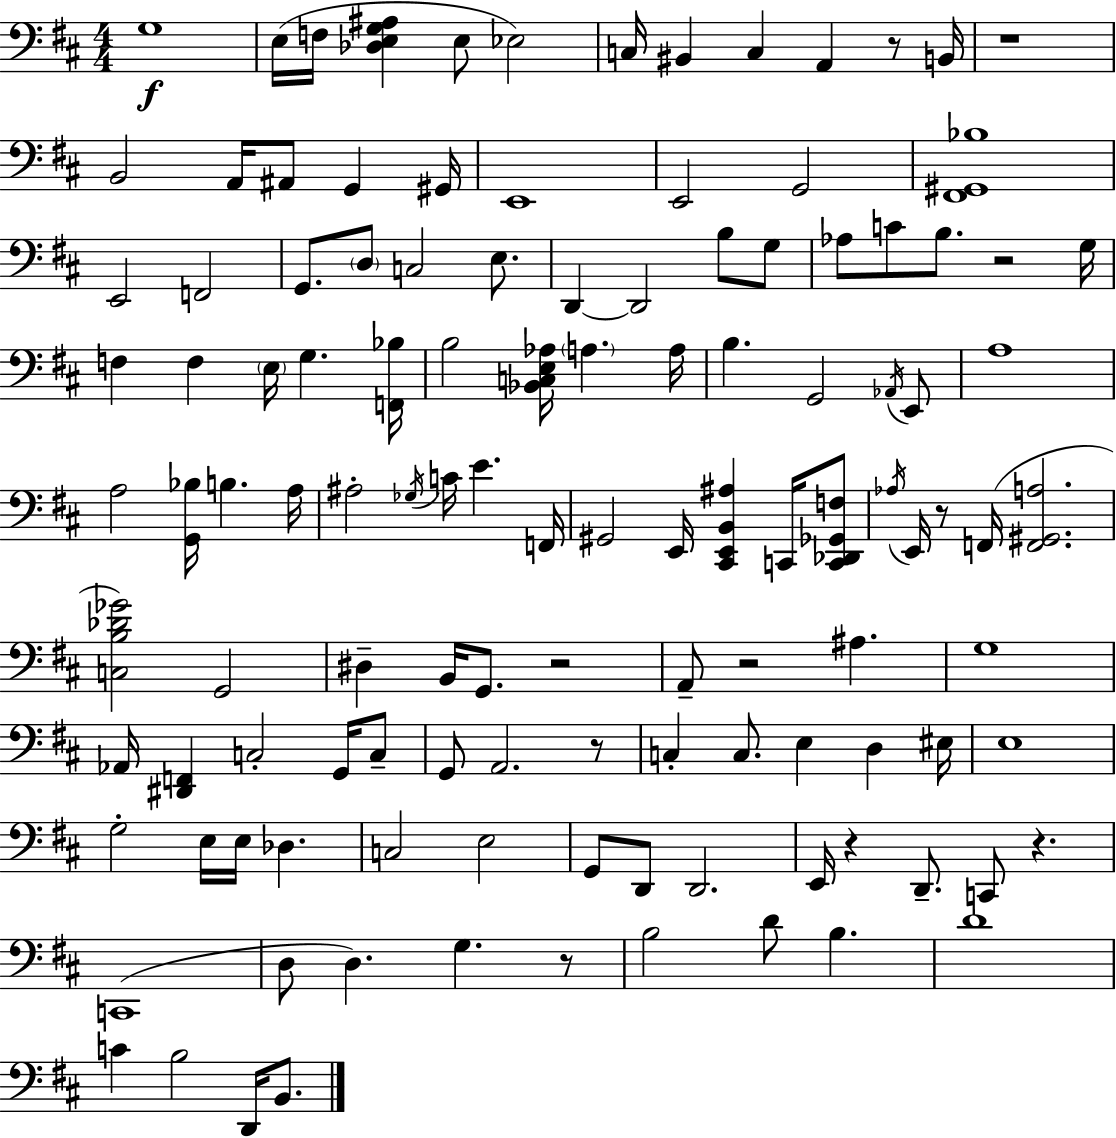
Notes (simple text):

G3/w E3/s F3/s [Db3,E3,G3,A#3]/q E3/e Eb3/h C3/s B#2/q C3/q A2/q R/e B2/s R/w B2/h A2/s A#2/e G2/q G#2/s E2/w E2/h G2/h [F#2,G#2,Bb3]/w E2/h F2/h G2/e. D3/e C3/h E3/e. D2/q D2/h B3/e G3/e Ab3/e C4/e B3/e. R/h G3/s F3/q F3/q E3/s G3/q. [F2,Bb3]/s B3/h [Bb2,C3,E3,Ab3]/s A3/q. A3/s B3/q. G2/h {Ab2/s} E2/e A3/w A3/h [G2,Bb3]/s B3/q. A3/s A#3/h {Gb3/s} C4/s E4/q. F2/s G#2/h E2/s [C#2,E2,B2,A#3]/q C2/s [C2,Db2,Gb2,F3]/e {Ab3/s} E2/s R/e F2/s [F2,G#2,A3]/h. [C3,B3,Db4,Gb4]/h G2/h D#3/q B2/s G2/e. R/h A2/e R/h A#3/q. G3/w Ab2/s [D#2,F2]/q C3/h G2/s C3/e G2/e A2/h. R/e C3/q C3/e. E3/q D3/q E#3/s E3/w G3/h E3/s E3/s Db3/q. C3/h E3/h G2/e D2/e D2/h. E2/s R/q D2/e. C2/e R/q. C2/w D3/e D3/q. G3/q. R/e B3/h D4/e B3/q. D4/w C4/q B3/h D2/s B2/e.